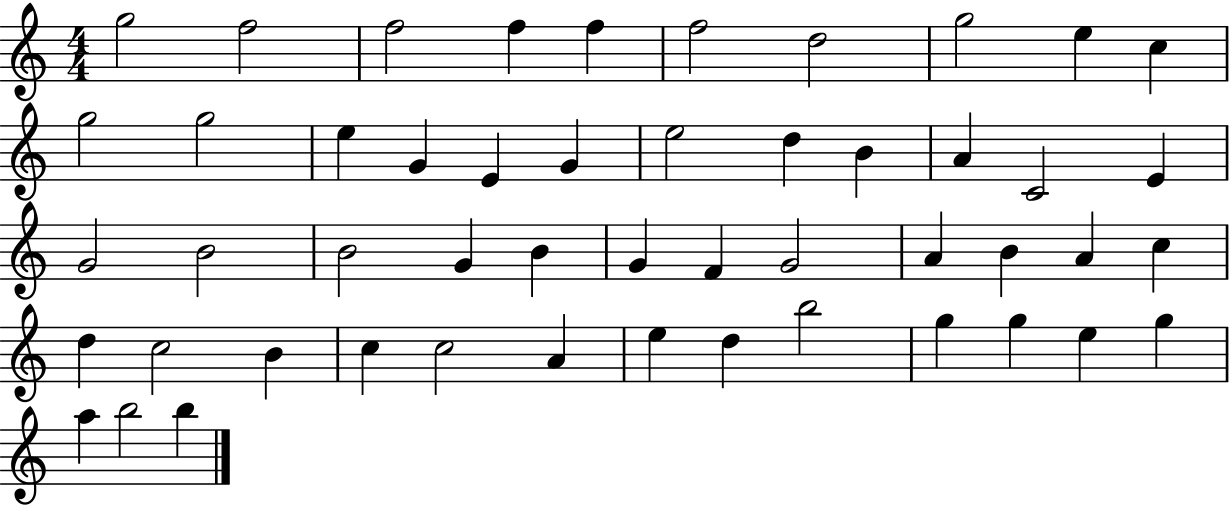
{
  \clef treble
  \numericTimeSignature
  \time 4/4
  \key c \major
  g''2 f''2 | f''2 f''4 f''4 | f''2 d''2 | g''2 e''4 c''4 | \break g''2 g''2 | e''4 g'4 e'4 g'4 | e''2 d''4 b'4 | a'4 c'2 e'4 | \break g'2 b'2 | b'2 g'4 b'4 | g'4 f'4 g'2 | a'4 b'4 a'4 c''4 | \break d''4 c''2 b'4 | c''4 c''2 a'4 | e''4 d''4 b''2 | g''4 g''4 e''4 g''4 | \break a''4 b''2 b''4 | \bar "|."
}